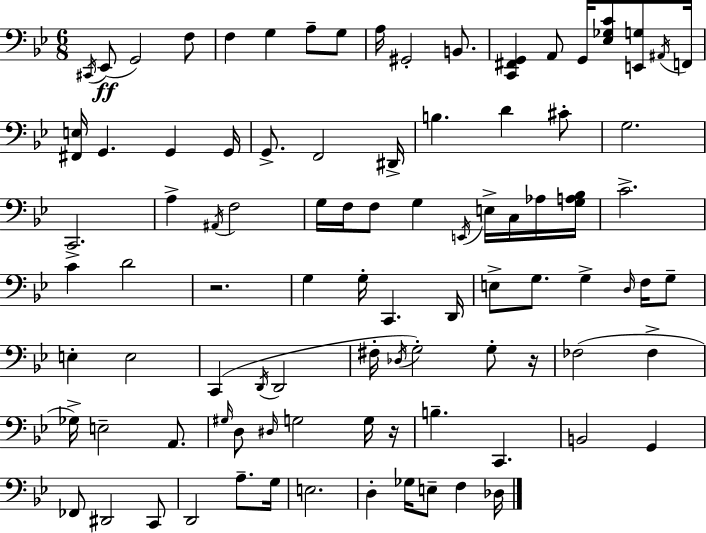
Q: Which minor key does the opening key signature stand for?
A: G minor